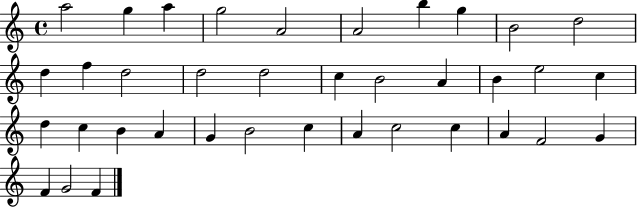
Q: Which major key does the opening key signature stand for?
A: C major